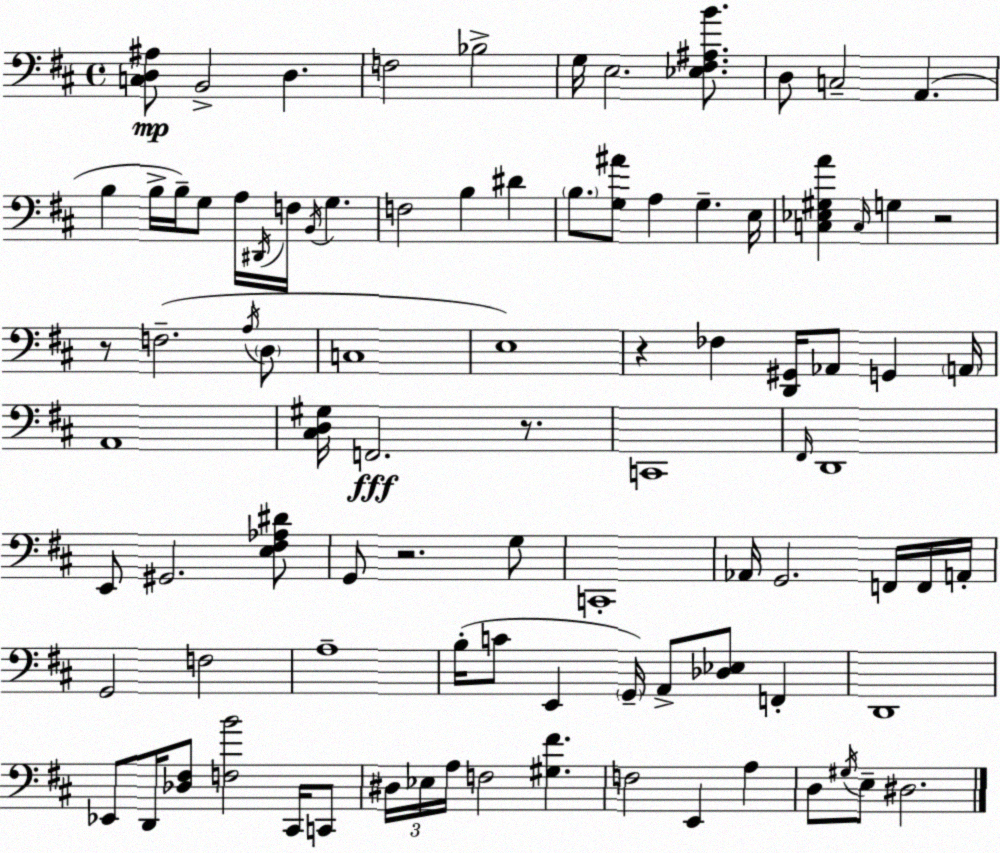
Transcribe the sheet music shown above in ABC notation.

X:1
T:
M:C
L:1/8
K:D clef=bass
!mp![=C,D,^A,] !accent!B,,4 D,3 | =F,4 !accent!_B,4 | G,/2 E,6 [_E,F,^A,B]3/2 | D, !tenuto!=C,4 (A,,3 |
B,2 !accent!B,/2 !tenuto!B,/2) G, A,/2 {/^D,,/2} =F,/2 {/B,,/2} G,3 | =F,4 B,2 ^D2 | B,3/2 [G,^A] =A,2 !tenuto!G,3 E,/2 | [=C,_E,^G,A]2 {=C,/2} =G,2 z4 |
z (!tenuto!=F,6 {/A,/2} D, | =C,8 | E,8) | z2 _F,2 [D,,^G,,]/2 _A,, =G,,2 =A,,/2 |
A,,8 | [C,D,^G,]/2 !fff!=F,,6 z3/2 | =C,,8 | {F,,/2} D,,8 |
E,, ^G,,6 [E,F,_A,^D] | G,, z6 G, | .=C,,8 | _A,,/2 G,,6 =F,,/2 =F,,/2 .=A,,/2 |
G,,4 =F,4 | !tenuto!A,8 | (.B,/2 =C E,,2 !tenuto!G,,/2) !accent!A,, [_D,_E,] .=F,,2 | D,,8 |
_E,, D,,/2 [_D,F,] [=F,B]4 C,,/2 =C,, | (3^D,/2 _E,/2 A,/2 =F,4 [^G,^F]3 | =F,4 E,,2 A,2 | D, {/^G,/2} !tenuto!E, ^D,6 |]